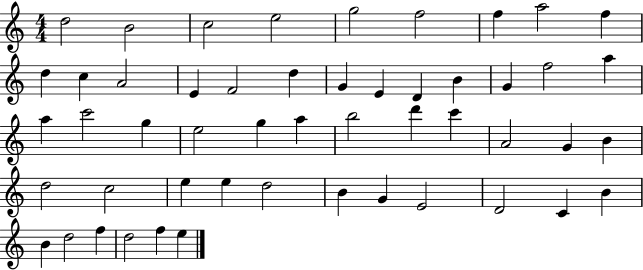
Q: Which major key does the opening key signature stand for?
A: C major